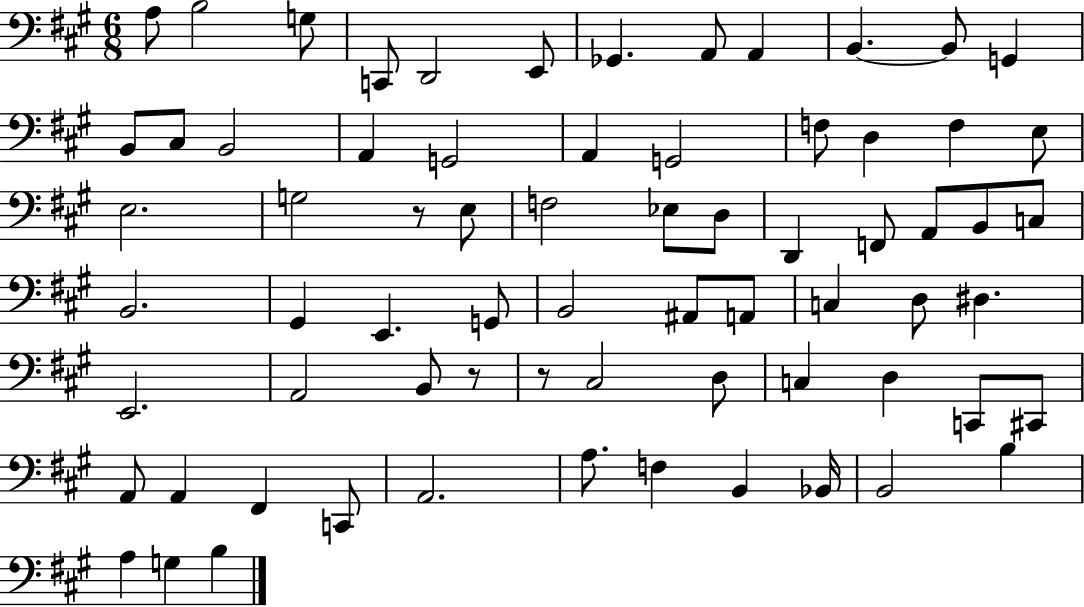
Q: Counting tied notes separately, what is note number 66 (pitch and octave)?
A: G3